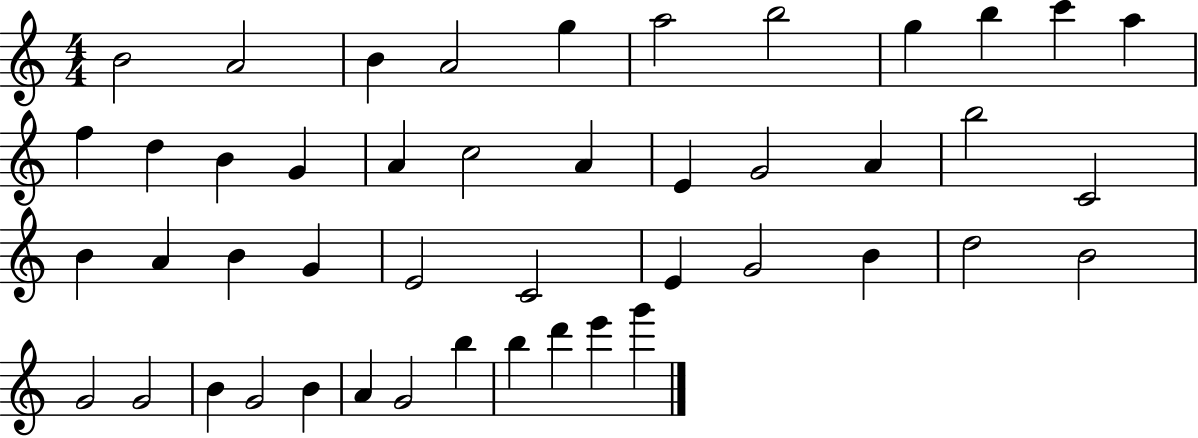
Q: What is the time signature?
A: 4/4